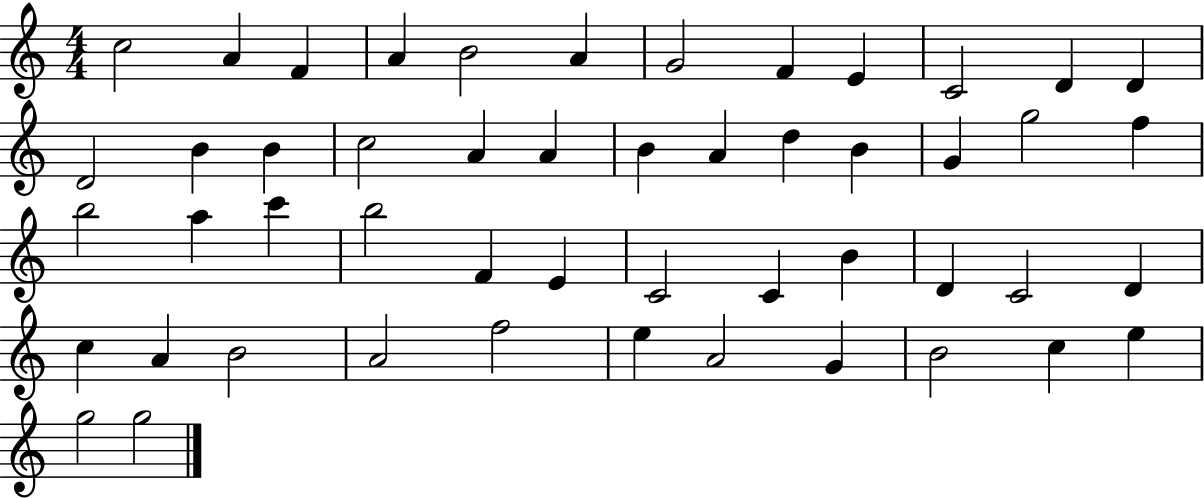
C5/h A4/q F4/q A4/q B4/h A4/q G4/h F4/q E4/q C4/h D4/q D4/q D4/h B4/q B4/q C5/h A4/q A4/q B4/q A4/q D5/q B4/q G4/q G5/h F5/q B5/h A5/q C6/q B5/h F4/q E4/q C4/h C4/q B4/q D4/q C4/h D4/q C5/q A4/q B4/h A4/h F5/h E5/q A4/h G4/q B4/h C5/q E5/q G5/h G5/h